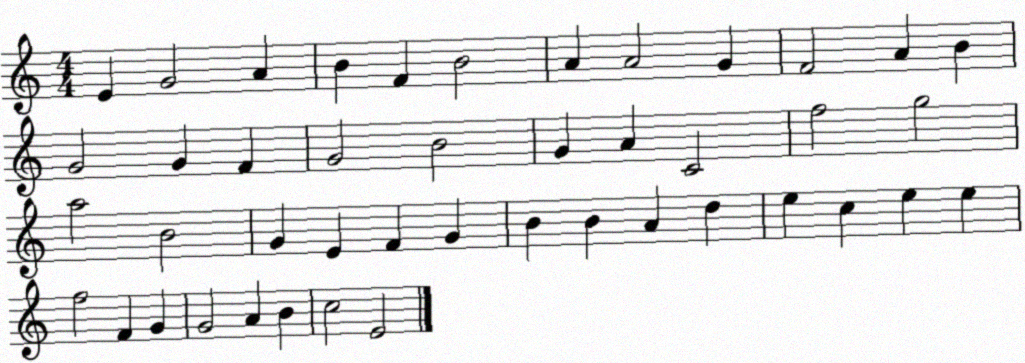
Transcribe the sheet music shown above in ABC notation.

X:1
T:
M:4/4
L:1/8
K:C
E2 G4 A2 | B2 F2 B4 | A2 A4 G2 | F4 A2 B2 |
G4 G2 F2 | G4 B4 | G2 A2 C4 | f4 g4 |
a4 B4 | G2 E2 F2 G2 | B2 B2 A2 d2 | e2 c2 e2 e2 |
f4 F2 G2 | G4 A2 B2 | c4 E4 |]